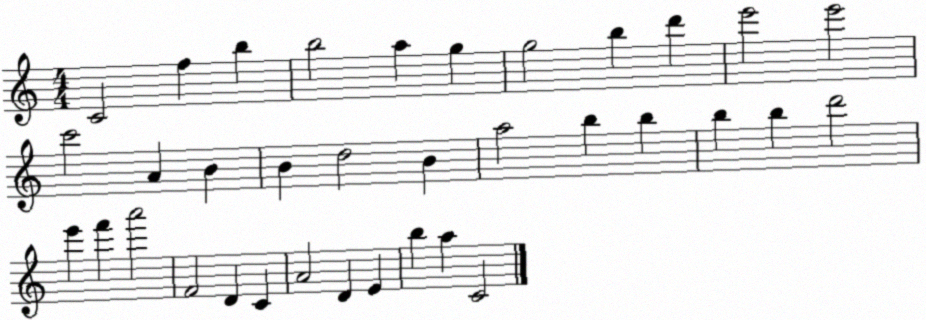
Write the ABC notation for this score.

X:1
T:
M:4/4
L:1/8
K:C
C4 f2 b2 | b4 a2 g2 | g4 b2 d'2 | e'4 e'4 |
c'4 A2 B2 | B2 d4 B2 | a4 b2 b2 | b2 b2 d'4 |
e'2 f'2 a'4 | F4 D2 C2 | A4 D2 E2 | b2 a2 C4 |]